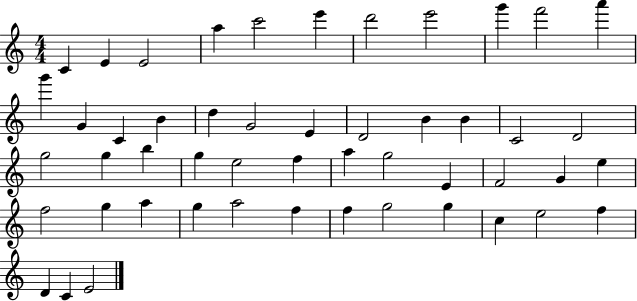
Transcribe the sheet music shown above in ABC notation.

X:1
T:
M:4/4
L:1/8
K:C
C2 E2 E4 | a2 c'4 e'2 | d'4 e'4 | g'2 f'4 a'2 |
g'2 G2 C2 B2 | d2 G4 E2 | D4 B2 B2 | C4 D4 |
g4 g2 b2 | g2 e4 f2 | a2 g4 E2 | F4 G2 e2 |
f4 g2 a2 | g2 a4 f2 | f2 g4 g2 | c2 e4 f2 |
D2 C2 E4 |]